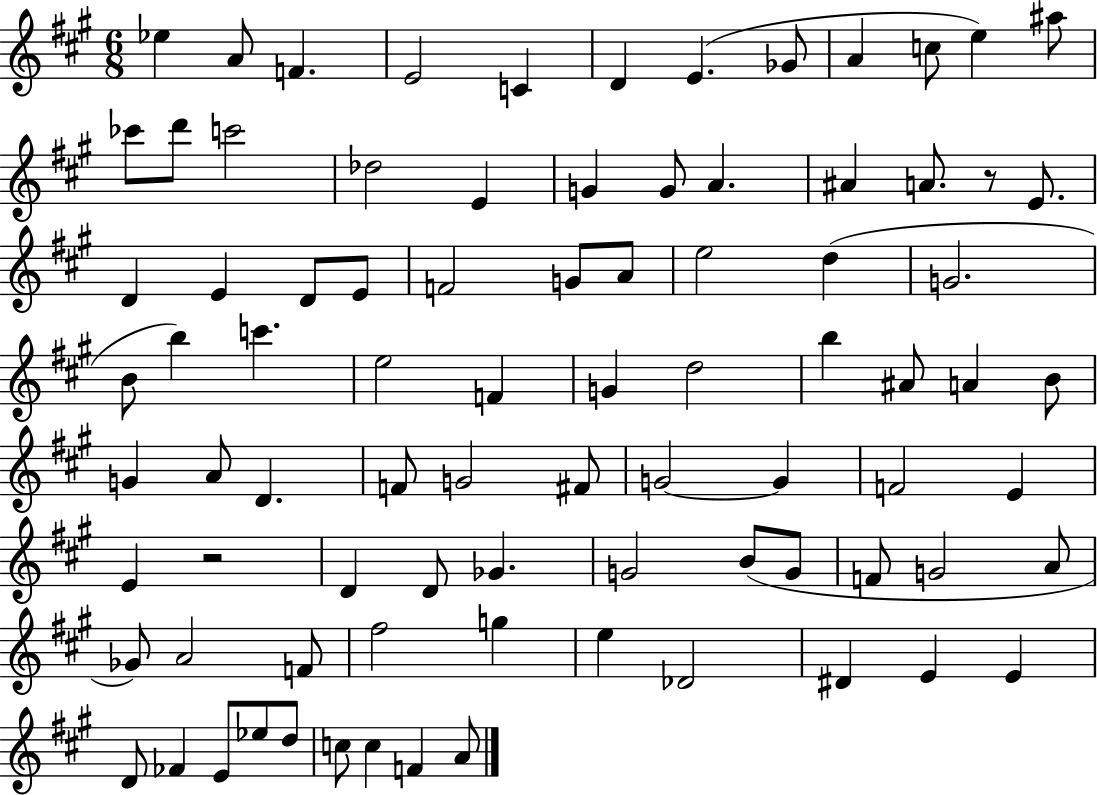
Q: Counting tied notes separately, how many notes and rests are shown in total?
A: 85